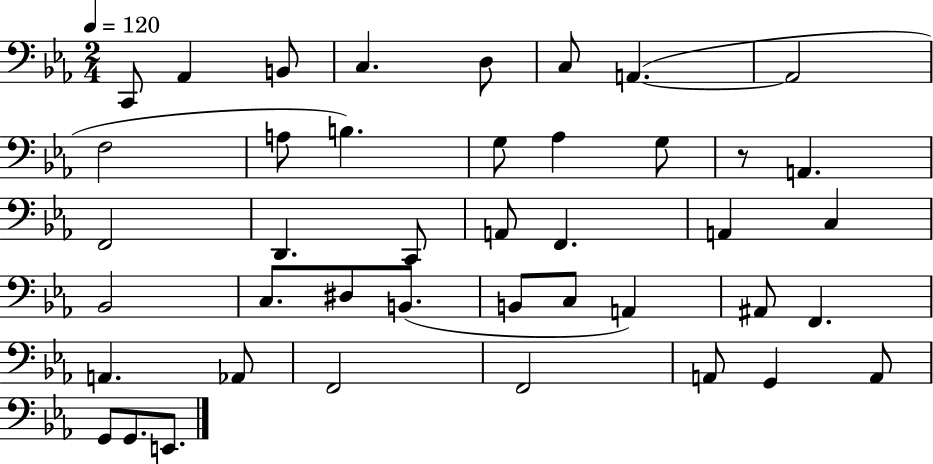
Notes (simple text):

C2/e Ab2/q B2/e C3/q. D3/e C3/e A2/q. A2/h F3/h A3/e B3/q. G3/e Ab3/q G3/e R/e A2/q. F2/h D2/q. C2/e A2/e F2/q. A2/q C3/q Bb2/h C3/e. D#3/e B2/e. B2/e C3/e A2/q A#2/e F2/q. A2/q. Ab2/e F2/h F2/h A2/e G2/q A2/e G2/e G2/e. E2/e.